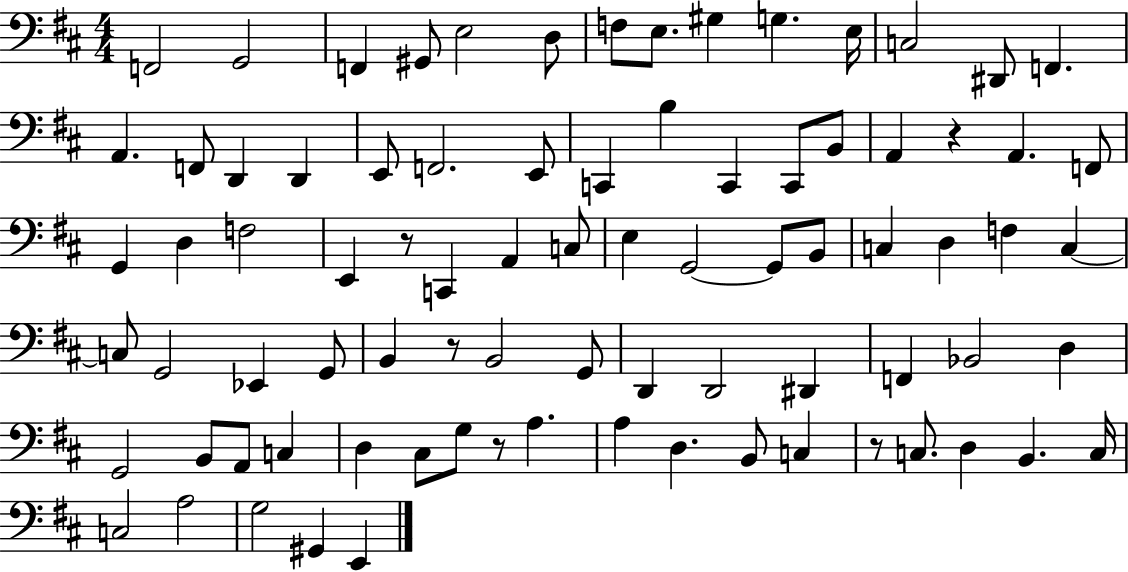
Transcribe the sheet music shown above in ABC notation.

X:1
T:
M:4/4
L:1/8
K:D clef=bass
=F,,4 G,,4 | =F,,2 ^G,, E,4 D, | =F, E,3/2 ^G,2 =G,3 E,/2 | =C,4 ^D,, =F,,3 |
A,,3 =F,, D,,2 D,,2 | E,, =F,,6 E,, | =C,,2 B,2 =C,,2 =C,, B,, | A,,2 z2 A,,3 =F,, |
G,,2 D,2 =F,4 | E,,2 z =C,,2 A,,2 =C, | E,2 G,,4- G,, B,, | =C,2 D,2 =F,2 =C,2- |
=C, G,,4 _E,,2 G,, | B,,2 z B,,4 G,, | D,,2 D,,4 ^D,,2 | =F,,2 _B,,4 D,2 |
G,,4 B,, A,, =C,2 | D,2 C, G, z A,3 | A,2 D,3 B,, =C,2 | z =C,3/2 D,2 B,,3 =C,/2 |
=C,4 A,4 | G,4 ^G,,2 E,,2 |]